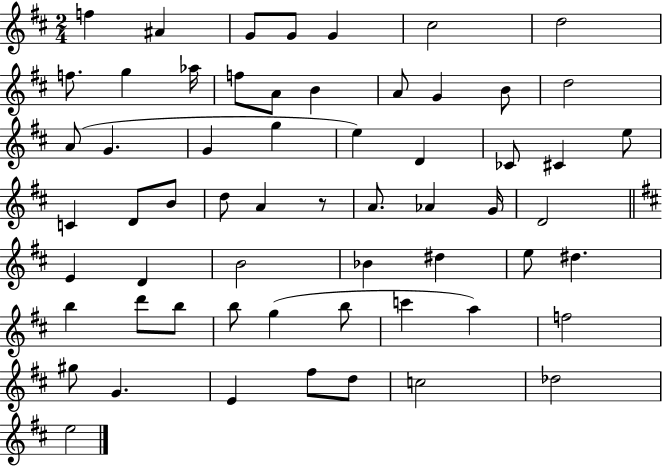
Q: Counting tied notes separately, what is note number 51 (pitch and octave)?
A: F5